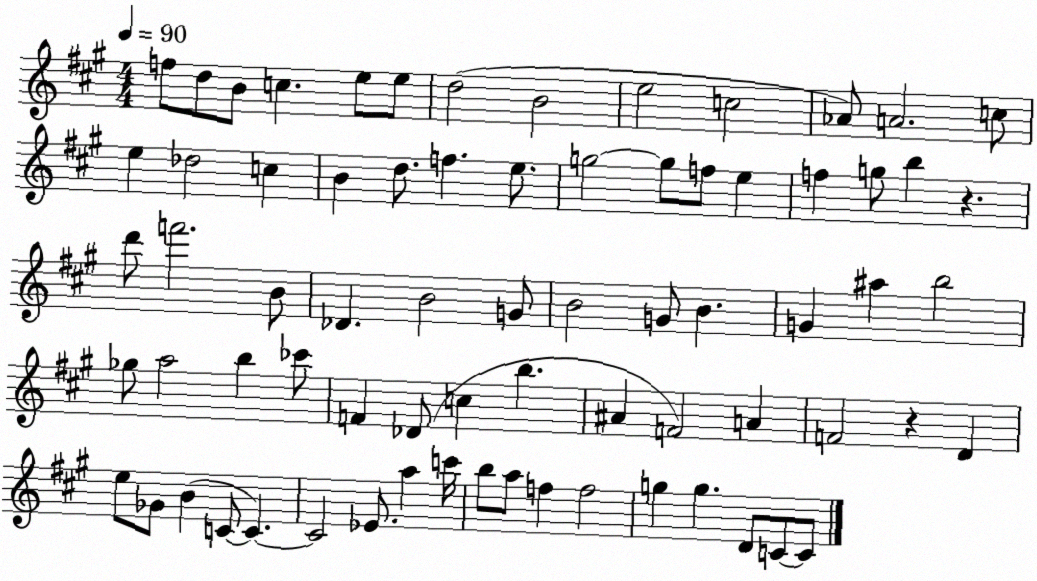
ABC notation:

X:1
T:
M:4/4
L:1/8
Q:1/4=90
K:A
=f d B =c3 e e | (d4 B4 | e4 =c4 | _A) =A6 =c |
e2 _d4 =c2 | B2 d3/2 =f3 e3/2 | =g4- =g =f e2 | =f2 =g b2 z3 |
d' =f'6 B | _D3 B4 =G | B4 =G B3 | =G2 ^a2 b4 |
_g a4 b2 _c' | =F2 (_D =c2 b3 | ^A2 =F4) =A2 | =F4 z2 D2 |
e _G (B2 =C- =C3-) | =C4 _E3/2 a2 =c'/2 | b a =f2 =f4 | =g2 =g3 D =C- =C |]